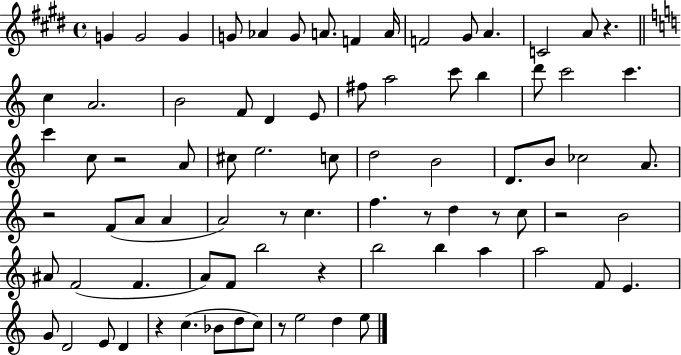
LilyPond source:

{
  \clef treble
  \time 4/4
  \defaultTimeSignature
  \key e \major
  g'4 g'2 g'4 | g'8 aes'4 g'8 a'8. f'4 a'16 | f'2 gis'8 a'4. | c'2 a'8 r4. | \break \bar "||" \break \key c \major c''4 a'2. | b'2 f'8 d'4 e'8 | fis''8 a''2 c'''8 b''4 | d'''8 c'''2 c'''4. | \break c'''4 c''8 r2 a'8 | cis''8 e''2. c''8 | d''2 b'2 | d'8. b'8 ces''2 a'8. | \break r2 f'8( a'8 a'4 | a'2) r8 c''4. | f''4. r8 d''4 r8 c''8 | r2 b'2 | \break ais'8 f'2( f'4. | a'8) f'8 b''2 r4 | b''2 b''4 a''4 | a''2 f'8 e'4. | \break g'8 d'2 e'8 d'4 | r4 c''4.( bes'8 d''8 c''8) | r8 e''2 d''4 e''8 | \bar "|."
}